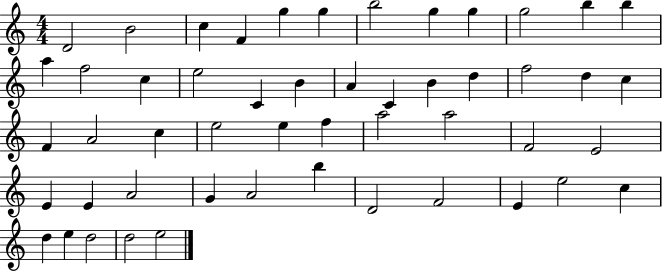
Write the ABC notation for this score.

X:1
T:
M:4/4
L:1/8
K:C
D4 B4 | c2 F2 g2 g2 | b4 g2 g2 | g4 b2 b2 |
a2 f4 c2 | e4 C2 B2 | A2 C2 B2 d2 | f4 d2 c2 |
F2 A4 c2 | e4 e2 f2 | a4 a4 | F4 E4 |
E2 E2 A4 | G2 A4 b2 | D4 F4 | E2 e4 c2 |
d2 e2 d4 | d4 e4 |]